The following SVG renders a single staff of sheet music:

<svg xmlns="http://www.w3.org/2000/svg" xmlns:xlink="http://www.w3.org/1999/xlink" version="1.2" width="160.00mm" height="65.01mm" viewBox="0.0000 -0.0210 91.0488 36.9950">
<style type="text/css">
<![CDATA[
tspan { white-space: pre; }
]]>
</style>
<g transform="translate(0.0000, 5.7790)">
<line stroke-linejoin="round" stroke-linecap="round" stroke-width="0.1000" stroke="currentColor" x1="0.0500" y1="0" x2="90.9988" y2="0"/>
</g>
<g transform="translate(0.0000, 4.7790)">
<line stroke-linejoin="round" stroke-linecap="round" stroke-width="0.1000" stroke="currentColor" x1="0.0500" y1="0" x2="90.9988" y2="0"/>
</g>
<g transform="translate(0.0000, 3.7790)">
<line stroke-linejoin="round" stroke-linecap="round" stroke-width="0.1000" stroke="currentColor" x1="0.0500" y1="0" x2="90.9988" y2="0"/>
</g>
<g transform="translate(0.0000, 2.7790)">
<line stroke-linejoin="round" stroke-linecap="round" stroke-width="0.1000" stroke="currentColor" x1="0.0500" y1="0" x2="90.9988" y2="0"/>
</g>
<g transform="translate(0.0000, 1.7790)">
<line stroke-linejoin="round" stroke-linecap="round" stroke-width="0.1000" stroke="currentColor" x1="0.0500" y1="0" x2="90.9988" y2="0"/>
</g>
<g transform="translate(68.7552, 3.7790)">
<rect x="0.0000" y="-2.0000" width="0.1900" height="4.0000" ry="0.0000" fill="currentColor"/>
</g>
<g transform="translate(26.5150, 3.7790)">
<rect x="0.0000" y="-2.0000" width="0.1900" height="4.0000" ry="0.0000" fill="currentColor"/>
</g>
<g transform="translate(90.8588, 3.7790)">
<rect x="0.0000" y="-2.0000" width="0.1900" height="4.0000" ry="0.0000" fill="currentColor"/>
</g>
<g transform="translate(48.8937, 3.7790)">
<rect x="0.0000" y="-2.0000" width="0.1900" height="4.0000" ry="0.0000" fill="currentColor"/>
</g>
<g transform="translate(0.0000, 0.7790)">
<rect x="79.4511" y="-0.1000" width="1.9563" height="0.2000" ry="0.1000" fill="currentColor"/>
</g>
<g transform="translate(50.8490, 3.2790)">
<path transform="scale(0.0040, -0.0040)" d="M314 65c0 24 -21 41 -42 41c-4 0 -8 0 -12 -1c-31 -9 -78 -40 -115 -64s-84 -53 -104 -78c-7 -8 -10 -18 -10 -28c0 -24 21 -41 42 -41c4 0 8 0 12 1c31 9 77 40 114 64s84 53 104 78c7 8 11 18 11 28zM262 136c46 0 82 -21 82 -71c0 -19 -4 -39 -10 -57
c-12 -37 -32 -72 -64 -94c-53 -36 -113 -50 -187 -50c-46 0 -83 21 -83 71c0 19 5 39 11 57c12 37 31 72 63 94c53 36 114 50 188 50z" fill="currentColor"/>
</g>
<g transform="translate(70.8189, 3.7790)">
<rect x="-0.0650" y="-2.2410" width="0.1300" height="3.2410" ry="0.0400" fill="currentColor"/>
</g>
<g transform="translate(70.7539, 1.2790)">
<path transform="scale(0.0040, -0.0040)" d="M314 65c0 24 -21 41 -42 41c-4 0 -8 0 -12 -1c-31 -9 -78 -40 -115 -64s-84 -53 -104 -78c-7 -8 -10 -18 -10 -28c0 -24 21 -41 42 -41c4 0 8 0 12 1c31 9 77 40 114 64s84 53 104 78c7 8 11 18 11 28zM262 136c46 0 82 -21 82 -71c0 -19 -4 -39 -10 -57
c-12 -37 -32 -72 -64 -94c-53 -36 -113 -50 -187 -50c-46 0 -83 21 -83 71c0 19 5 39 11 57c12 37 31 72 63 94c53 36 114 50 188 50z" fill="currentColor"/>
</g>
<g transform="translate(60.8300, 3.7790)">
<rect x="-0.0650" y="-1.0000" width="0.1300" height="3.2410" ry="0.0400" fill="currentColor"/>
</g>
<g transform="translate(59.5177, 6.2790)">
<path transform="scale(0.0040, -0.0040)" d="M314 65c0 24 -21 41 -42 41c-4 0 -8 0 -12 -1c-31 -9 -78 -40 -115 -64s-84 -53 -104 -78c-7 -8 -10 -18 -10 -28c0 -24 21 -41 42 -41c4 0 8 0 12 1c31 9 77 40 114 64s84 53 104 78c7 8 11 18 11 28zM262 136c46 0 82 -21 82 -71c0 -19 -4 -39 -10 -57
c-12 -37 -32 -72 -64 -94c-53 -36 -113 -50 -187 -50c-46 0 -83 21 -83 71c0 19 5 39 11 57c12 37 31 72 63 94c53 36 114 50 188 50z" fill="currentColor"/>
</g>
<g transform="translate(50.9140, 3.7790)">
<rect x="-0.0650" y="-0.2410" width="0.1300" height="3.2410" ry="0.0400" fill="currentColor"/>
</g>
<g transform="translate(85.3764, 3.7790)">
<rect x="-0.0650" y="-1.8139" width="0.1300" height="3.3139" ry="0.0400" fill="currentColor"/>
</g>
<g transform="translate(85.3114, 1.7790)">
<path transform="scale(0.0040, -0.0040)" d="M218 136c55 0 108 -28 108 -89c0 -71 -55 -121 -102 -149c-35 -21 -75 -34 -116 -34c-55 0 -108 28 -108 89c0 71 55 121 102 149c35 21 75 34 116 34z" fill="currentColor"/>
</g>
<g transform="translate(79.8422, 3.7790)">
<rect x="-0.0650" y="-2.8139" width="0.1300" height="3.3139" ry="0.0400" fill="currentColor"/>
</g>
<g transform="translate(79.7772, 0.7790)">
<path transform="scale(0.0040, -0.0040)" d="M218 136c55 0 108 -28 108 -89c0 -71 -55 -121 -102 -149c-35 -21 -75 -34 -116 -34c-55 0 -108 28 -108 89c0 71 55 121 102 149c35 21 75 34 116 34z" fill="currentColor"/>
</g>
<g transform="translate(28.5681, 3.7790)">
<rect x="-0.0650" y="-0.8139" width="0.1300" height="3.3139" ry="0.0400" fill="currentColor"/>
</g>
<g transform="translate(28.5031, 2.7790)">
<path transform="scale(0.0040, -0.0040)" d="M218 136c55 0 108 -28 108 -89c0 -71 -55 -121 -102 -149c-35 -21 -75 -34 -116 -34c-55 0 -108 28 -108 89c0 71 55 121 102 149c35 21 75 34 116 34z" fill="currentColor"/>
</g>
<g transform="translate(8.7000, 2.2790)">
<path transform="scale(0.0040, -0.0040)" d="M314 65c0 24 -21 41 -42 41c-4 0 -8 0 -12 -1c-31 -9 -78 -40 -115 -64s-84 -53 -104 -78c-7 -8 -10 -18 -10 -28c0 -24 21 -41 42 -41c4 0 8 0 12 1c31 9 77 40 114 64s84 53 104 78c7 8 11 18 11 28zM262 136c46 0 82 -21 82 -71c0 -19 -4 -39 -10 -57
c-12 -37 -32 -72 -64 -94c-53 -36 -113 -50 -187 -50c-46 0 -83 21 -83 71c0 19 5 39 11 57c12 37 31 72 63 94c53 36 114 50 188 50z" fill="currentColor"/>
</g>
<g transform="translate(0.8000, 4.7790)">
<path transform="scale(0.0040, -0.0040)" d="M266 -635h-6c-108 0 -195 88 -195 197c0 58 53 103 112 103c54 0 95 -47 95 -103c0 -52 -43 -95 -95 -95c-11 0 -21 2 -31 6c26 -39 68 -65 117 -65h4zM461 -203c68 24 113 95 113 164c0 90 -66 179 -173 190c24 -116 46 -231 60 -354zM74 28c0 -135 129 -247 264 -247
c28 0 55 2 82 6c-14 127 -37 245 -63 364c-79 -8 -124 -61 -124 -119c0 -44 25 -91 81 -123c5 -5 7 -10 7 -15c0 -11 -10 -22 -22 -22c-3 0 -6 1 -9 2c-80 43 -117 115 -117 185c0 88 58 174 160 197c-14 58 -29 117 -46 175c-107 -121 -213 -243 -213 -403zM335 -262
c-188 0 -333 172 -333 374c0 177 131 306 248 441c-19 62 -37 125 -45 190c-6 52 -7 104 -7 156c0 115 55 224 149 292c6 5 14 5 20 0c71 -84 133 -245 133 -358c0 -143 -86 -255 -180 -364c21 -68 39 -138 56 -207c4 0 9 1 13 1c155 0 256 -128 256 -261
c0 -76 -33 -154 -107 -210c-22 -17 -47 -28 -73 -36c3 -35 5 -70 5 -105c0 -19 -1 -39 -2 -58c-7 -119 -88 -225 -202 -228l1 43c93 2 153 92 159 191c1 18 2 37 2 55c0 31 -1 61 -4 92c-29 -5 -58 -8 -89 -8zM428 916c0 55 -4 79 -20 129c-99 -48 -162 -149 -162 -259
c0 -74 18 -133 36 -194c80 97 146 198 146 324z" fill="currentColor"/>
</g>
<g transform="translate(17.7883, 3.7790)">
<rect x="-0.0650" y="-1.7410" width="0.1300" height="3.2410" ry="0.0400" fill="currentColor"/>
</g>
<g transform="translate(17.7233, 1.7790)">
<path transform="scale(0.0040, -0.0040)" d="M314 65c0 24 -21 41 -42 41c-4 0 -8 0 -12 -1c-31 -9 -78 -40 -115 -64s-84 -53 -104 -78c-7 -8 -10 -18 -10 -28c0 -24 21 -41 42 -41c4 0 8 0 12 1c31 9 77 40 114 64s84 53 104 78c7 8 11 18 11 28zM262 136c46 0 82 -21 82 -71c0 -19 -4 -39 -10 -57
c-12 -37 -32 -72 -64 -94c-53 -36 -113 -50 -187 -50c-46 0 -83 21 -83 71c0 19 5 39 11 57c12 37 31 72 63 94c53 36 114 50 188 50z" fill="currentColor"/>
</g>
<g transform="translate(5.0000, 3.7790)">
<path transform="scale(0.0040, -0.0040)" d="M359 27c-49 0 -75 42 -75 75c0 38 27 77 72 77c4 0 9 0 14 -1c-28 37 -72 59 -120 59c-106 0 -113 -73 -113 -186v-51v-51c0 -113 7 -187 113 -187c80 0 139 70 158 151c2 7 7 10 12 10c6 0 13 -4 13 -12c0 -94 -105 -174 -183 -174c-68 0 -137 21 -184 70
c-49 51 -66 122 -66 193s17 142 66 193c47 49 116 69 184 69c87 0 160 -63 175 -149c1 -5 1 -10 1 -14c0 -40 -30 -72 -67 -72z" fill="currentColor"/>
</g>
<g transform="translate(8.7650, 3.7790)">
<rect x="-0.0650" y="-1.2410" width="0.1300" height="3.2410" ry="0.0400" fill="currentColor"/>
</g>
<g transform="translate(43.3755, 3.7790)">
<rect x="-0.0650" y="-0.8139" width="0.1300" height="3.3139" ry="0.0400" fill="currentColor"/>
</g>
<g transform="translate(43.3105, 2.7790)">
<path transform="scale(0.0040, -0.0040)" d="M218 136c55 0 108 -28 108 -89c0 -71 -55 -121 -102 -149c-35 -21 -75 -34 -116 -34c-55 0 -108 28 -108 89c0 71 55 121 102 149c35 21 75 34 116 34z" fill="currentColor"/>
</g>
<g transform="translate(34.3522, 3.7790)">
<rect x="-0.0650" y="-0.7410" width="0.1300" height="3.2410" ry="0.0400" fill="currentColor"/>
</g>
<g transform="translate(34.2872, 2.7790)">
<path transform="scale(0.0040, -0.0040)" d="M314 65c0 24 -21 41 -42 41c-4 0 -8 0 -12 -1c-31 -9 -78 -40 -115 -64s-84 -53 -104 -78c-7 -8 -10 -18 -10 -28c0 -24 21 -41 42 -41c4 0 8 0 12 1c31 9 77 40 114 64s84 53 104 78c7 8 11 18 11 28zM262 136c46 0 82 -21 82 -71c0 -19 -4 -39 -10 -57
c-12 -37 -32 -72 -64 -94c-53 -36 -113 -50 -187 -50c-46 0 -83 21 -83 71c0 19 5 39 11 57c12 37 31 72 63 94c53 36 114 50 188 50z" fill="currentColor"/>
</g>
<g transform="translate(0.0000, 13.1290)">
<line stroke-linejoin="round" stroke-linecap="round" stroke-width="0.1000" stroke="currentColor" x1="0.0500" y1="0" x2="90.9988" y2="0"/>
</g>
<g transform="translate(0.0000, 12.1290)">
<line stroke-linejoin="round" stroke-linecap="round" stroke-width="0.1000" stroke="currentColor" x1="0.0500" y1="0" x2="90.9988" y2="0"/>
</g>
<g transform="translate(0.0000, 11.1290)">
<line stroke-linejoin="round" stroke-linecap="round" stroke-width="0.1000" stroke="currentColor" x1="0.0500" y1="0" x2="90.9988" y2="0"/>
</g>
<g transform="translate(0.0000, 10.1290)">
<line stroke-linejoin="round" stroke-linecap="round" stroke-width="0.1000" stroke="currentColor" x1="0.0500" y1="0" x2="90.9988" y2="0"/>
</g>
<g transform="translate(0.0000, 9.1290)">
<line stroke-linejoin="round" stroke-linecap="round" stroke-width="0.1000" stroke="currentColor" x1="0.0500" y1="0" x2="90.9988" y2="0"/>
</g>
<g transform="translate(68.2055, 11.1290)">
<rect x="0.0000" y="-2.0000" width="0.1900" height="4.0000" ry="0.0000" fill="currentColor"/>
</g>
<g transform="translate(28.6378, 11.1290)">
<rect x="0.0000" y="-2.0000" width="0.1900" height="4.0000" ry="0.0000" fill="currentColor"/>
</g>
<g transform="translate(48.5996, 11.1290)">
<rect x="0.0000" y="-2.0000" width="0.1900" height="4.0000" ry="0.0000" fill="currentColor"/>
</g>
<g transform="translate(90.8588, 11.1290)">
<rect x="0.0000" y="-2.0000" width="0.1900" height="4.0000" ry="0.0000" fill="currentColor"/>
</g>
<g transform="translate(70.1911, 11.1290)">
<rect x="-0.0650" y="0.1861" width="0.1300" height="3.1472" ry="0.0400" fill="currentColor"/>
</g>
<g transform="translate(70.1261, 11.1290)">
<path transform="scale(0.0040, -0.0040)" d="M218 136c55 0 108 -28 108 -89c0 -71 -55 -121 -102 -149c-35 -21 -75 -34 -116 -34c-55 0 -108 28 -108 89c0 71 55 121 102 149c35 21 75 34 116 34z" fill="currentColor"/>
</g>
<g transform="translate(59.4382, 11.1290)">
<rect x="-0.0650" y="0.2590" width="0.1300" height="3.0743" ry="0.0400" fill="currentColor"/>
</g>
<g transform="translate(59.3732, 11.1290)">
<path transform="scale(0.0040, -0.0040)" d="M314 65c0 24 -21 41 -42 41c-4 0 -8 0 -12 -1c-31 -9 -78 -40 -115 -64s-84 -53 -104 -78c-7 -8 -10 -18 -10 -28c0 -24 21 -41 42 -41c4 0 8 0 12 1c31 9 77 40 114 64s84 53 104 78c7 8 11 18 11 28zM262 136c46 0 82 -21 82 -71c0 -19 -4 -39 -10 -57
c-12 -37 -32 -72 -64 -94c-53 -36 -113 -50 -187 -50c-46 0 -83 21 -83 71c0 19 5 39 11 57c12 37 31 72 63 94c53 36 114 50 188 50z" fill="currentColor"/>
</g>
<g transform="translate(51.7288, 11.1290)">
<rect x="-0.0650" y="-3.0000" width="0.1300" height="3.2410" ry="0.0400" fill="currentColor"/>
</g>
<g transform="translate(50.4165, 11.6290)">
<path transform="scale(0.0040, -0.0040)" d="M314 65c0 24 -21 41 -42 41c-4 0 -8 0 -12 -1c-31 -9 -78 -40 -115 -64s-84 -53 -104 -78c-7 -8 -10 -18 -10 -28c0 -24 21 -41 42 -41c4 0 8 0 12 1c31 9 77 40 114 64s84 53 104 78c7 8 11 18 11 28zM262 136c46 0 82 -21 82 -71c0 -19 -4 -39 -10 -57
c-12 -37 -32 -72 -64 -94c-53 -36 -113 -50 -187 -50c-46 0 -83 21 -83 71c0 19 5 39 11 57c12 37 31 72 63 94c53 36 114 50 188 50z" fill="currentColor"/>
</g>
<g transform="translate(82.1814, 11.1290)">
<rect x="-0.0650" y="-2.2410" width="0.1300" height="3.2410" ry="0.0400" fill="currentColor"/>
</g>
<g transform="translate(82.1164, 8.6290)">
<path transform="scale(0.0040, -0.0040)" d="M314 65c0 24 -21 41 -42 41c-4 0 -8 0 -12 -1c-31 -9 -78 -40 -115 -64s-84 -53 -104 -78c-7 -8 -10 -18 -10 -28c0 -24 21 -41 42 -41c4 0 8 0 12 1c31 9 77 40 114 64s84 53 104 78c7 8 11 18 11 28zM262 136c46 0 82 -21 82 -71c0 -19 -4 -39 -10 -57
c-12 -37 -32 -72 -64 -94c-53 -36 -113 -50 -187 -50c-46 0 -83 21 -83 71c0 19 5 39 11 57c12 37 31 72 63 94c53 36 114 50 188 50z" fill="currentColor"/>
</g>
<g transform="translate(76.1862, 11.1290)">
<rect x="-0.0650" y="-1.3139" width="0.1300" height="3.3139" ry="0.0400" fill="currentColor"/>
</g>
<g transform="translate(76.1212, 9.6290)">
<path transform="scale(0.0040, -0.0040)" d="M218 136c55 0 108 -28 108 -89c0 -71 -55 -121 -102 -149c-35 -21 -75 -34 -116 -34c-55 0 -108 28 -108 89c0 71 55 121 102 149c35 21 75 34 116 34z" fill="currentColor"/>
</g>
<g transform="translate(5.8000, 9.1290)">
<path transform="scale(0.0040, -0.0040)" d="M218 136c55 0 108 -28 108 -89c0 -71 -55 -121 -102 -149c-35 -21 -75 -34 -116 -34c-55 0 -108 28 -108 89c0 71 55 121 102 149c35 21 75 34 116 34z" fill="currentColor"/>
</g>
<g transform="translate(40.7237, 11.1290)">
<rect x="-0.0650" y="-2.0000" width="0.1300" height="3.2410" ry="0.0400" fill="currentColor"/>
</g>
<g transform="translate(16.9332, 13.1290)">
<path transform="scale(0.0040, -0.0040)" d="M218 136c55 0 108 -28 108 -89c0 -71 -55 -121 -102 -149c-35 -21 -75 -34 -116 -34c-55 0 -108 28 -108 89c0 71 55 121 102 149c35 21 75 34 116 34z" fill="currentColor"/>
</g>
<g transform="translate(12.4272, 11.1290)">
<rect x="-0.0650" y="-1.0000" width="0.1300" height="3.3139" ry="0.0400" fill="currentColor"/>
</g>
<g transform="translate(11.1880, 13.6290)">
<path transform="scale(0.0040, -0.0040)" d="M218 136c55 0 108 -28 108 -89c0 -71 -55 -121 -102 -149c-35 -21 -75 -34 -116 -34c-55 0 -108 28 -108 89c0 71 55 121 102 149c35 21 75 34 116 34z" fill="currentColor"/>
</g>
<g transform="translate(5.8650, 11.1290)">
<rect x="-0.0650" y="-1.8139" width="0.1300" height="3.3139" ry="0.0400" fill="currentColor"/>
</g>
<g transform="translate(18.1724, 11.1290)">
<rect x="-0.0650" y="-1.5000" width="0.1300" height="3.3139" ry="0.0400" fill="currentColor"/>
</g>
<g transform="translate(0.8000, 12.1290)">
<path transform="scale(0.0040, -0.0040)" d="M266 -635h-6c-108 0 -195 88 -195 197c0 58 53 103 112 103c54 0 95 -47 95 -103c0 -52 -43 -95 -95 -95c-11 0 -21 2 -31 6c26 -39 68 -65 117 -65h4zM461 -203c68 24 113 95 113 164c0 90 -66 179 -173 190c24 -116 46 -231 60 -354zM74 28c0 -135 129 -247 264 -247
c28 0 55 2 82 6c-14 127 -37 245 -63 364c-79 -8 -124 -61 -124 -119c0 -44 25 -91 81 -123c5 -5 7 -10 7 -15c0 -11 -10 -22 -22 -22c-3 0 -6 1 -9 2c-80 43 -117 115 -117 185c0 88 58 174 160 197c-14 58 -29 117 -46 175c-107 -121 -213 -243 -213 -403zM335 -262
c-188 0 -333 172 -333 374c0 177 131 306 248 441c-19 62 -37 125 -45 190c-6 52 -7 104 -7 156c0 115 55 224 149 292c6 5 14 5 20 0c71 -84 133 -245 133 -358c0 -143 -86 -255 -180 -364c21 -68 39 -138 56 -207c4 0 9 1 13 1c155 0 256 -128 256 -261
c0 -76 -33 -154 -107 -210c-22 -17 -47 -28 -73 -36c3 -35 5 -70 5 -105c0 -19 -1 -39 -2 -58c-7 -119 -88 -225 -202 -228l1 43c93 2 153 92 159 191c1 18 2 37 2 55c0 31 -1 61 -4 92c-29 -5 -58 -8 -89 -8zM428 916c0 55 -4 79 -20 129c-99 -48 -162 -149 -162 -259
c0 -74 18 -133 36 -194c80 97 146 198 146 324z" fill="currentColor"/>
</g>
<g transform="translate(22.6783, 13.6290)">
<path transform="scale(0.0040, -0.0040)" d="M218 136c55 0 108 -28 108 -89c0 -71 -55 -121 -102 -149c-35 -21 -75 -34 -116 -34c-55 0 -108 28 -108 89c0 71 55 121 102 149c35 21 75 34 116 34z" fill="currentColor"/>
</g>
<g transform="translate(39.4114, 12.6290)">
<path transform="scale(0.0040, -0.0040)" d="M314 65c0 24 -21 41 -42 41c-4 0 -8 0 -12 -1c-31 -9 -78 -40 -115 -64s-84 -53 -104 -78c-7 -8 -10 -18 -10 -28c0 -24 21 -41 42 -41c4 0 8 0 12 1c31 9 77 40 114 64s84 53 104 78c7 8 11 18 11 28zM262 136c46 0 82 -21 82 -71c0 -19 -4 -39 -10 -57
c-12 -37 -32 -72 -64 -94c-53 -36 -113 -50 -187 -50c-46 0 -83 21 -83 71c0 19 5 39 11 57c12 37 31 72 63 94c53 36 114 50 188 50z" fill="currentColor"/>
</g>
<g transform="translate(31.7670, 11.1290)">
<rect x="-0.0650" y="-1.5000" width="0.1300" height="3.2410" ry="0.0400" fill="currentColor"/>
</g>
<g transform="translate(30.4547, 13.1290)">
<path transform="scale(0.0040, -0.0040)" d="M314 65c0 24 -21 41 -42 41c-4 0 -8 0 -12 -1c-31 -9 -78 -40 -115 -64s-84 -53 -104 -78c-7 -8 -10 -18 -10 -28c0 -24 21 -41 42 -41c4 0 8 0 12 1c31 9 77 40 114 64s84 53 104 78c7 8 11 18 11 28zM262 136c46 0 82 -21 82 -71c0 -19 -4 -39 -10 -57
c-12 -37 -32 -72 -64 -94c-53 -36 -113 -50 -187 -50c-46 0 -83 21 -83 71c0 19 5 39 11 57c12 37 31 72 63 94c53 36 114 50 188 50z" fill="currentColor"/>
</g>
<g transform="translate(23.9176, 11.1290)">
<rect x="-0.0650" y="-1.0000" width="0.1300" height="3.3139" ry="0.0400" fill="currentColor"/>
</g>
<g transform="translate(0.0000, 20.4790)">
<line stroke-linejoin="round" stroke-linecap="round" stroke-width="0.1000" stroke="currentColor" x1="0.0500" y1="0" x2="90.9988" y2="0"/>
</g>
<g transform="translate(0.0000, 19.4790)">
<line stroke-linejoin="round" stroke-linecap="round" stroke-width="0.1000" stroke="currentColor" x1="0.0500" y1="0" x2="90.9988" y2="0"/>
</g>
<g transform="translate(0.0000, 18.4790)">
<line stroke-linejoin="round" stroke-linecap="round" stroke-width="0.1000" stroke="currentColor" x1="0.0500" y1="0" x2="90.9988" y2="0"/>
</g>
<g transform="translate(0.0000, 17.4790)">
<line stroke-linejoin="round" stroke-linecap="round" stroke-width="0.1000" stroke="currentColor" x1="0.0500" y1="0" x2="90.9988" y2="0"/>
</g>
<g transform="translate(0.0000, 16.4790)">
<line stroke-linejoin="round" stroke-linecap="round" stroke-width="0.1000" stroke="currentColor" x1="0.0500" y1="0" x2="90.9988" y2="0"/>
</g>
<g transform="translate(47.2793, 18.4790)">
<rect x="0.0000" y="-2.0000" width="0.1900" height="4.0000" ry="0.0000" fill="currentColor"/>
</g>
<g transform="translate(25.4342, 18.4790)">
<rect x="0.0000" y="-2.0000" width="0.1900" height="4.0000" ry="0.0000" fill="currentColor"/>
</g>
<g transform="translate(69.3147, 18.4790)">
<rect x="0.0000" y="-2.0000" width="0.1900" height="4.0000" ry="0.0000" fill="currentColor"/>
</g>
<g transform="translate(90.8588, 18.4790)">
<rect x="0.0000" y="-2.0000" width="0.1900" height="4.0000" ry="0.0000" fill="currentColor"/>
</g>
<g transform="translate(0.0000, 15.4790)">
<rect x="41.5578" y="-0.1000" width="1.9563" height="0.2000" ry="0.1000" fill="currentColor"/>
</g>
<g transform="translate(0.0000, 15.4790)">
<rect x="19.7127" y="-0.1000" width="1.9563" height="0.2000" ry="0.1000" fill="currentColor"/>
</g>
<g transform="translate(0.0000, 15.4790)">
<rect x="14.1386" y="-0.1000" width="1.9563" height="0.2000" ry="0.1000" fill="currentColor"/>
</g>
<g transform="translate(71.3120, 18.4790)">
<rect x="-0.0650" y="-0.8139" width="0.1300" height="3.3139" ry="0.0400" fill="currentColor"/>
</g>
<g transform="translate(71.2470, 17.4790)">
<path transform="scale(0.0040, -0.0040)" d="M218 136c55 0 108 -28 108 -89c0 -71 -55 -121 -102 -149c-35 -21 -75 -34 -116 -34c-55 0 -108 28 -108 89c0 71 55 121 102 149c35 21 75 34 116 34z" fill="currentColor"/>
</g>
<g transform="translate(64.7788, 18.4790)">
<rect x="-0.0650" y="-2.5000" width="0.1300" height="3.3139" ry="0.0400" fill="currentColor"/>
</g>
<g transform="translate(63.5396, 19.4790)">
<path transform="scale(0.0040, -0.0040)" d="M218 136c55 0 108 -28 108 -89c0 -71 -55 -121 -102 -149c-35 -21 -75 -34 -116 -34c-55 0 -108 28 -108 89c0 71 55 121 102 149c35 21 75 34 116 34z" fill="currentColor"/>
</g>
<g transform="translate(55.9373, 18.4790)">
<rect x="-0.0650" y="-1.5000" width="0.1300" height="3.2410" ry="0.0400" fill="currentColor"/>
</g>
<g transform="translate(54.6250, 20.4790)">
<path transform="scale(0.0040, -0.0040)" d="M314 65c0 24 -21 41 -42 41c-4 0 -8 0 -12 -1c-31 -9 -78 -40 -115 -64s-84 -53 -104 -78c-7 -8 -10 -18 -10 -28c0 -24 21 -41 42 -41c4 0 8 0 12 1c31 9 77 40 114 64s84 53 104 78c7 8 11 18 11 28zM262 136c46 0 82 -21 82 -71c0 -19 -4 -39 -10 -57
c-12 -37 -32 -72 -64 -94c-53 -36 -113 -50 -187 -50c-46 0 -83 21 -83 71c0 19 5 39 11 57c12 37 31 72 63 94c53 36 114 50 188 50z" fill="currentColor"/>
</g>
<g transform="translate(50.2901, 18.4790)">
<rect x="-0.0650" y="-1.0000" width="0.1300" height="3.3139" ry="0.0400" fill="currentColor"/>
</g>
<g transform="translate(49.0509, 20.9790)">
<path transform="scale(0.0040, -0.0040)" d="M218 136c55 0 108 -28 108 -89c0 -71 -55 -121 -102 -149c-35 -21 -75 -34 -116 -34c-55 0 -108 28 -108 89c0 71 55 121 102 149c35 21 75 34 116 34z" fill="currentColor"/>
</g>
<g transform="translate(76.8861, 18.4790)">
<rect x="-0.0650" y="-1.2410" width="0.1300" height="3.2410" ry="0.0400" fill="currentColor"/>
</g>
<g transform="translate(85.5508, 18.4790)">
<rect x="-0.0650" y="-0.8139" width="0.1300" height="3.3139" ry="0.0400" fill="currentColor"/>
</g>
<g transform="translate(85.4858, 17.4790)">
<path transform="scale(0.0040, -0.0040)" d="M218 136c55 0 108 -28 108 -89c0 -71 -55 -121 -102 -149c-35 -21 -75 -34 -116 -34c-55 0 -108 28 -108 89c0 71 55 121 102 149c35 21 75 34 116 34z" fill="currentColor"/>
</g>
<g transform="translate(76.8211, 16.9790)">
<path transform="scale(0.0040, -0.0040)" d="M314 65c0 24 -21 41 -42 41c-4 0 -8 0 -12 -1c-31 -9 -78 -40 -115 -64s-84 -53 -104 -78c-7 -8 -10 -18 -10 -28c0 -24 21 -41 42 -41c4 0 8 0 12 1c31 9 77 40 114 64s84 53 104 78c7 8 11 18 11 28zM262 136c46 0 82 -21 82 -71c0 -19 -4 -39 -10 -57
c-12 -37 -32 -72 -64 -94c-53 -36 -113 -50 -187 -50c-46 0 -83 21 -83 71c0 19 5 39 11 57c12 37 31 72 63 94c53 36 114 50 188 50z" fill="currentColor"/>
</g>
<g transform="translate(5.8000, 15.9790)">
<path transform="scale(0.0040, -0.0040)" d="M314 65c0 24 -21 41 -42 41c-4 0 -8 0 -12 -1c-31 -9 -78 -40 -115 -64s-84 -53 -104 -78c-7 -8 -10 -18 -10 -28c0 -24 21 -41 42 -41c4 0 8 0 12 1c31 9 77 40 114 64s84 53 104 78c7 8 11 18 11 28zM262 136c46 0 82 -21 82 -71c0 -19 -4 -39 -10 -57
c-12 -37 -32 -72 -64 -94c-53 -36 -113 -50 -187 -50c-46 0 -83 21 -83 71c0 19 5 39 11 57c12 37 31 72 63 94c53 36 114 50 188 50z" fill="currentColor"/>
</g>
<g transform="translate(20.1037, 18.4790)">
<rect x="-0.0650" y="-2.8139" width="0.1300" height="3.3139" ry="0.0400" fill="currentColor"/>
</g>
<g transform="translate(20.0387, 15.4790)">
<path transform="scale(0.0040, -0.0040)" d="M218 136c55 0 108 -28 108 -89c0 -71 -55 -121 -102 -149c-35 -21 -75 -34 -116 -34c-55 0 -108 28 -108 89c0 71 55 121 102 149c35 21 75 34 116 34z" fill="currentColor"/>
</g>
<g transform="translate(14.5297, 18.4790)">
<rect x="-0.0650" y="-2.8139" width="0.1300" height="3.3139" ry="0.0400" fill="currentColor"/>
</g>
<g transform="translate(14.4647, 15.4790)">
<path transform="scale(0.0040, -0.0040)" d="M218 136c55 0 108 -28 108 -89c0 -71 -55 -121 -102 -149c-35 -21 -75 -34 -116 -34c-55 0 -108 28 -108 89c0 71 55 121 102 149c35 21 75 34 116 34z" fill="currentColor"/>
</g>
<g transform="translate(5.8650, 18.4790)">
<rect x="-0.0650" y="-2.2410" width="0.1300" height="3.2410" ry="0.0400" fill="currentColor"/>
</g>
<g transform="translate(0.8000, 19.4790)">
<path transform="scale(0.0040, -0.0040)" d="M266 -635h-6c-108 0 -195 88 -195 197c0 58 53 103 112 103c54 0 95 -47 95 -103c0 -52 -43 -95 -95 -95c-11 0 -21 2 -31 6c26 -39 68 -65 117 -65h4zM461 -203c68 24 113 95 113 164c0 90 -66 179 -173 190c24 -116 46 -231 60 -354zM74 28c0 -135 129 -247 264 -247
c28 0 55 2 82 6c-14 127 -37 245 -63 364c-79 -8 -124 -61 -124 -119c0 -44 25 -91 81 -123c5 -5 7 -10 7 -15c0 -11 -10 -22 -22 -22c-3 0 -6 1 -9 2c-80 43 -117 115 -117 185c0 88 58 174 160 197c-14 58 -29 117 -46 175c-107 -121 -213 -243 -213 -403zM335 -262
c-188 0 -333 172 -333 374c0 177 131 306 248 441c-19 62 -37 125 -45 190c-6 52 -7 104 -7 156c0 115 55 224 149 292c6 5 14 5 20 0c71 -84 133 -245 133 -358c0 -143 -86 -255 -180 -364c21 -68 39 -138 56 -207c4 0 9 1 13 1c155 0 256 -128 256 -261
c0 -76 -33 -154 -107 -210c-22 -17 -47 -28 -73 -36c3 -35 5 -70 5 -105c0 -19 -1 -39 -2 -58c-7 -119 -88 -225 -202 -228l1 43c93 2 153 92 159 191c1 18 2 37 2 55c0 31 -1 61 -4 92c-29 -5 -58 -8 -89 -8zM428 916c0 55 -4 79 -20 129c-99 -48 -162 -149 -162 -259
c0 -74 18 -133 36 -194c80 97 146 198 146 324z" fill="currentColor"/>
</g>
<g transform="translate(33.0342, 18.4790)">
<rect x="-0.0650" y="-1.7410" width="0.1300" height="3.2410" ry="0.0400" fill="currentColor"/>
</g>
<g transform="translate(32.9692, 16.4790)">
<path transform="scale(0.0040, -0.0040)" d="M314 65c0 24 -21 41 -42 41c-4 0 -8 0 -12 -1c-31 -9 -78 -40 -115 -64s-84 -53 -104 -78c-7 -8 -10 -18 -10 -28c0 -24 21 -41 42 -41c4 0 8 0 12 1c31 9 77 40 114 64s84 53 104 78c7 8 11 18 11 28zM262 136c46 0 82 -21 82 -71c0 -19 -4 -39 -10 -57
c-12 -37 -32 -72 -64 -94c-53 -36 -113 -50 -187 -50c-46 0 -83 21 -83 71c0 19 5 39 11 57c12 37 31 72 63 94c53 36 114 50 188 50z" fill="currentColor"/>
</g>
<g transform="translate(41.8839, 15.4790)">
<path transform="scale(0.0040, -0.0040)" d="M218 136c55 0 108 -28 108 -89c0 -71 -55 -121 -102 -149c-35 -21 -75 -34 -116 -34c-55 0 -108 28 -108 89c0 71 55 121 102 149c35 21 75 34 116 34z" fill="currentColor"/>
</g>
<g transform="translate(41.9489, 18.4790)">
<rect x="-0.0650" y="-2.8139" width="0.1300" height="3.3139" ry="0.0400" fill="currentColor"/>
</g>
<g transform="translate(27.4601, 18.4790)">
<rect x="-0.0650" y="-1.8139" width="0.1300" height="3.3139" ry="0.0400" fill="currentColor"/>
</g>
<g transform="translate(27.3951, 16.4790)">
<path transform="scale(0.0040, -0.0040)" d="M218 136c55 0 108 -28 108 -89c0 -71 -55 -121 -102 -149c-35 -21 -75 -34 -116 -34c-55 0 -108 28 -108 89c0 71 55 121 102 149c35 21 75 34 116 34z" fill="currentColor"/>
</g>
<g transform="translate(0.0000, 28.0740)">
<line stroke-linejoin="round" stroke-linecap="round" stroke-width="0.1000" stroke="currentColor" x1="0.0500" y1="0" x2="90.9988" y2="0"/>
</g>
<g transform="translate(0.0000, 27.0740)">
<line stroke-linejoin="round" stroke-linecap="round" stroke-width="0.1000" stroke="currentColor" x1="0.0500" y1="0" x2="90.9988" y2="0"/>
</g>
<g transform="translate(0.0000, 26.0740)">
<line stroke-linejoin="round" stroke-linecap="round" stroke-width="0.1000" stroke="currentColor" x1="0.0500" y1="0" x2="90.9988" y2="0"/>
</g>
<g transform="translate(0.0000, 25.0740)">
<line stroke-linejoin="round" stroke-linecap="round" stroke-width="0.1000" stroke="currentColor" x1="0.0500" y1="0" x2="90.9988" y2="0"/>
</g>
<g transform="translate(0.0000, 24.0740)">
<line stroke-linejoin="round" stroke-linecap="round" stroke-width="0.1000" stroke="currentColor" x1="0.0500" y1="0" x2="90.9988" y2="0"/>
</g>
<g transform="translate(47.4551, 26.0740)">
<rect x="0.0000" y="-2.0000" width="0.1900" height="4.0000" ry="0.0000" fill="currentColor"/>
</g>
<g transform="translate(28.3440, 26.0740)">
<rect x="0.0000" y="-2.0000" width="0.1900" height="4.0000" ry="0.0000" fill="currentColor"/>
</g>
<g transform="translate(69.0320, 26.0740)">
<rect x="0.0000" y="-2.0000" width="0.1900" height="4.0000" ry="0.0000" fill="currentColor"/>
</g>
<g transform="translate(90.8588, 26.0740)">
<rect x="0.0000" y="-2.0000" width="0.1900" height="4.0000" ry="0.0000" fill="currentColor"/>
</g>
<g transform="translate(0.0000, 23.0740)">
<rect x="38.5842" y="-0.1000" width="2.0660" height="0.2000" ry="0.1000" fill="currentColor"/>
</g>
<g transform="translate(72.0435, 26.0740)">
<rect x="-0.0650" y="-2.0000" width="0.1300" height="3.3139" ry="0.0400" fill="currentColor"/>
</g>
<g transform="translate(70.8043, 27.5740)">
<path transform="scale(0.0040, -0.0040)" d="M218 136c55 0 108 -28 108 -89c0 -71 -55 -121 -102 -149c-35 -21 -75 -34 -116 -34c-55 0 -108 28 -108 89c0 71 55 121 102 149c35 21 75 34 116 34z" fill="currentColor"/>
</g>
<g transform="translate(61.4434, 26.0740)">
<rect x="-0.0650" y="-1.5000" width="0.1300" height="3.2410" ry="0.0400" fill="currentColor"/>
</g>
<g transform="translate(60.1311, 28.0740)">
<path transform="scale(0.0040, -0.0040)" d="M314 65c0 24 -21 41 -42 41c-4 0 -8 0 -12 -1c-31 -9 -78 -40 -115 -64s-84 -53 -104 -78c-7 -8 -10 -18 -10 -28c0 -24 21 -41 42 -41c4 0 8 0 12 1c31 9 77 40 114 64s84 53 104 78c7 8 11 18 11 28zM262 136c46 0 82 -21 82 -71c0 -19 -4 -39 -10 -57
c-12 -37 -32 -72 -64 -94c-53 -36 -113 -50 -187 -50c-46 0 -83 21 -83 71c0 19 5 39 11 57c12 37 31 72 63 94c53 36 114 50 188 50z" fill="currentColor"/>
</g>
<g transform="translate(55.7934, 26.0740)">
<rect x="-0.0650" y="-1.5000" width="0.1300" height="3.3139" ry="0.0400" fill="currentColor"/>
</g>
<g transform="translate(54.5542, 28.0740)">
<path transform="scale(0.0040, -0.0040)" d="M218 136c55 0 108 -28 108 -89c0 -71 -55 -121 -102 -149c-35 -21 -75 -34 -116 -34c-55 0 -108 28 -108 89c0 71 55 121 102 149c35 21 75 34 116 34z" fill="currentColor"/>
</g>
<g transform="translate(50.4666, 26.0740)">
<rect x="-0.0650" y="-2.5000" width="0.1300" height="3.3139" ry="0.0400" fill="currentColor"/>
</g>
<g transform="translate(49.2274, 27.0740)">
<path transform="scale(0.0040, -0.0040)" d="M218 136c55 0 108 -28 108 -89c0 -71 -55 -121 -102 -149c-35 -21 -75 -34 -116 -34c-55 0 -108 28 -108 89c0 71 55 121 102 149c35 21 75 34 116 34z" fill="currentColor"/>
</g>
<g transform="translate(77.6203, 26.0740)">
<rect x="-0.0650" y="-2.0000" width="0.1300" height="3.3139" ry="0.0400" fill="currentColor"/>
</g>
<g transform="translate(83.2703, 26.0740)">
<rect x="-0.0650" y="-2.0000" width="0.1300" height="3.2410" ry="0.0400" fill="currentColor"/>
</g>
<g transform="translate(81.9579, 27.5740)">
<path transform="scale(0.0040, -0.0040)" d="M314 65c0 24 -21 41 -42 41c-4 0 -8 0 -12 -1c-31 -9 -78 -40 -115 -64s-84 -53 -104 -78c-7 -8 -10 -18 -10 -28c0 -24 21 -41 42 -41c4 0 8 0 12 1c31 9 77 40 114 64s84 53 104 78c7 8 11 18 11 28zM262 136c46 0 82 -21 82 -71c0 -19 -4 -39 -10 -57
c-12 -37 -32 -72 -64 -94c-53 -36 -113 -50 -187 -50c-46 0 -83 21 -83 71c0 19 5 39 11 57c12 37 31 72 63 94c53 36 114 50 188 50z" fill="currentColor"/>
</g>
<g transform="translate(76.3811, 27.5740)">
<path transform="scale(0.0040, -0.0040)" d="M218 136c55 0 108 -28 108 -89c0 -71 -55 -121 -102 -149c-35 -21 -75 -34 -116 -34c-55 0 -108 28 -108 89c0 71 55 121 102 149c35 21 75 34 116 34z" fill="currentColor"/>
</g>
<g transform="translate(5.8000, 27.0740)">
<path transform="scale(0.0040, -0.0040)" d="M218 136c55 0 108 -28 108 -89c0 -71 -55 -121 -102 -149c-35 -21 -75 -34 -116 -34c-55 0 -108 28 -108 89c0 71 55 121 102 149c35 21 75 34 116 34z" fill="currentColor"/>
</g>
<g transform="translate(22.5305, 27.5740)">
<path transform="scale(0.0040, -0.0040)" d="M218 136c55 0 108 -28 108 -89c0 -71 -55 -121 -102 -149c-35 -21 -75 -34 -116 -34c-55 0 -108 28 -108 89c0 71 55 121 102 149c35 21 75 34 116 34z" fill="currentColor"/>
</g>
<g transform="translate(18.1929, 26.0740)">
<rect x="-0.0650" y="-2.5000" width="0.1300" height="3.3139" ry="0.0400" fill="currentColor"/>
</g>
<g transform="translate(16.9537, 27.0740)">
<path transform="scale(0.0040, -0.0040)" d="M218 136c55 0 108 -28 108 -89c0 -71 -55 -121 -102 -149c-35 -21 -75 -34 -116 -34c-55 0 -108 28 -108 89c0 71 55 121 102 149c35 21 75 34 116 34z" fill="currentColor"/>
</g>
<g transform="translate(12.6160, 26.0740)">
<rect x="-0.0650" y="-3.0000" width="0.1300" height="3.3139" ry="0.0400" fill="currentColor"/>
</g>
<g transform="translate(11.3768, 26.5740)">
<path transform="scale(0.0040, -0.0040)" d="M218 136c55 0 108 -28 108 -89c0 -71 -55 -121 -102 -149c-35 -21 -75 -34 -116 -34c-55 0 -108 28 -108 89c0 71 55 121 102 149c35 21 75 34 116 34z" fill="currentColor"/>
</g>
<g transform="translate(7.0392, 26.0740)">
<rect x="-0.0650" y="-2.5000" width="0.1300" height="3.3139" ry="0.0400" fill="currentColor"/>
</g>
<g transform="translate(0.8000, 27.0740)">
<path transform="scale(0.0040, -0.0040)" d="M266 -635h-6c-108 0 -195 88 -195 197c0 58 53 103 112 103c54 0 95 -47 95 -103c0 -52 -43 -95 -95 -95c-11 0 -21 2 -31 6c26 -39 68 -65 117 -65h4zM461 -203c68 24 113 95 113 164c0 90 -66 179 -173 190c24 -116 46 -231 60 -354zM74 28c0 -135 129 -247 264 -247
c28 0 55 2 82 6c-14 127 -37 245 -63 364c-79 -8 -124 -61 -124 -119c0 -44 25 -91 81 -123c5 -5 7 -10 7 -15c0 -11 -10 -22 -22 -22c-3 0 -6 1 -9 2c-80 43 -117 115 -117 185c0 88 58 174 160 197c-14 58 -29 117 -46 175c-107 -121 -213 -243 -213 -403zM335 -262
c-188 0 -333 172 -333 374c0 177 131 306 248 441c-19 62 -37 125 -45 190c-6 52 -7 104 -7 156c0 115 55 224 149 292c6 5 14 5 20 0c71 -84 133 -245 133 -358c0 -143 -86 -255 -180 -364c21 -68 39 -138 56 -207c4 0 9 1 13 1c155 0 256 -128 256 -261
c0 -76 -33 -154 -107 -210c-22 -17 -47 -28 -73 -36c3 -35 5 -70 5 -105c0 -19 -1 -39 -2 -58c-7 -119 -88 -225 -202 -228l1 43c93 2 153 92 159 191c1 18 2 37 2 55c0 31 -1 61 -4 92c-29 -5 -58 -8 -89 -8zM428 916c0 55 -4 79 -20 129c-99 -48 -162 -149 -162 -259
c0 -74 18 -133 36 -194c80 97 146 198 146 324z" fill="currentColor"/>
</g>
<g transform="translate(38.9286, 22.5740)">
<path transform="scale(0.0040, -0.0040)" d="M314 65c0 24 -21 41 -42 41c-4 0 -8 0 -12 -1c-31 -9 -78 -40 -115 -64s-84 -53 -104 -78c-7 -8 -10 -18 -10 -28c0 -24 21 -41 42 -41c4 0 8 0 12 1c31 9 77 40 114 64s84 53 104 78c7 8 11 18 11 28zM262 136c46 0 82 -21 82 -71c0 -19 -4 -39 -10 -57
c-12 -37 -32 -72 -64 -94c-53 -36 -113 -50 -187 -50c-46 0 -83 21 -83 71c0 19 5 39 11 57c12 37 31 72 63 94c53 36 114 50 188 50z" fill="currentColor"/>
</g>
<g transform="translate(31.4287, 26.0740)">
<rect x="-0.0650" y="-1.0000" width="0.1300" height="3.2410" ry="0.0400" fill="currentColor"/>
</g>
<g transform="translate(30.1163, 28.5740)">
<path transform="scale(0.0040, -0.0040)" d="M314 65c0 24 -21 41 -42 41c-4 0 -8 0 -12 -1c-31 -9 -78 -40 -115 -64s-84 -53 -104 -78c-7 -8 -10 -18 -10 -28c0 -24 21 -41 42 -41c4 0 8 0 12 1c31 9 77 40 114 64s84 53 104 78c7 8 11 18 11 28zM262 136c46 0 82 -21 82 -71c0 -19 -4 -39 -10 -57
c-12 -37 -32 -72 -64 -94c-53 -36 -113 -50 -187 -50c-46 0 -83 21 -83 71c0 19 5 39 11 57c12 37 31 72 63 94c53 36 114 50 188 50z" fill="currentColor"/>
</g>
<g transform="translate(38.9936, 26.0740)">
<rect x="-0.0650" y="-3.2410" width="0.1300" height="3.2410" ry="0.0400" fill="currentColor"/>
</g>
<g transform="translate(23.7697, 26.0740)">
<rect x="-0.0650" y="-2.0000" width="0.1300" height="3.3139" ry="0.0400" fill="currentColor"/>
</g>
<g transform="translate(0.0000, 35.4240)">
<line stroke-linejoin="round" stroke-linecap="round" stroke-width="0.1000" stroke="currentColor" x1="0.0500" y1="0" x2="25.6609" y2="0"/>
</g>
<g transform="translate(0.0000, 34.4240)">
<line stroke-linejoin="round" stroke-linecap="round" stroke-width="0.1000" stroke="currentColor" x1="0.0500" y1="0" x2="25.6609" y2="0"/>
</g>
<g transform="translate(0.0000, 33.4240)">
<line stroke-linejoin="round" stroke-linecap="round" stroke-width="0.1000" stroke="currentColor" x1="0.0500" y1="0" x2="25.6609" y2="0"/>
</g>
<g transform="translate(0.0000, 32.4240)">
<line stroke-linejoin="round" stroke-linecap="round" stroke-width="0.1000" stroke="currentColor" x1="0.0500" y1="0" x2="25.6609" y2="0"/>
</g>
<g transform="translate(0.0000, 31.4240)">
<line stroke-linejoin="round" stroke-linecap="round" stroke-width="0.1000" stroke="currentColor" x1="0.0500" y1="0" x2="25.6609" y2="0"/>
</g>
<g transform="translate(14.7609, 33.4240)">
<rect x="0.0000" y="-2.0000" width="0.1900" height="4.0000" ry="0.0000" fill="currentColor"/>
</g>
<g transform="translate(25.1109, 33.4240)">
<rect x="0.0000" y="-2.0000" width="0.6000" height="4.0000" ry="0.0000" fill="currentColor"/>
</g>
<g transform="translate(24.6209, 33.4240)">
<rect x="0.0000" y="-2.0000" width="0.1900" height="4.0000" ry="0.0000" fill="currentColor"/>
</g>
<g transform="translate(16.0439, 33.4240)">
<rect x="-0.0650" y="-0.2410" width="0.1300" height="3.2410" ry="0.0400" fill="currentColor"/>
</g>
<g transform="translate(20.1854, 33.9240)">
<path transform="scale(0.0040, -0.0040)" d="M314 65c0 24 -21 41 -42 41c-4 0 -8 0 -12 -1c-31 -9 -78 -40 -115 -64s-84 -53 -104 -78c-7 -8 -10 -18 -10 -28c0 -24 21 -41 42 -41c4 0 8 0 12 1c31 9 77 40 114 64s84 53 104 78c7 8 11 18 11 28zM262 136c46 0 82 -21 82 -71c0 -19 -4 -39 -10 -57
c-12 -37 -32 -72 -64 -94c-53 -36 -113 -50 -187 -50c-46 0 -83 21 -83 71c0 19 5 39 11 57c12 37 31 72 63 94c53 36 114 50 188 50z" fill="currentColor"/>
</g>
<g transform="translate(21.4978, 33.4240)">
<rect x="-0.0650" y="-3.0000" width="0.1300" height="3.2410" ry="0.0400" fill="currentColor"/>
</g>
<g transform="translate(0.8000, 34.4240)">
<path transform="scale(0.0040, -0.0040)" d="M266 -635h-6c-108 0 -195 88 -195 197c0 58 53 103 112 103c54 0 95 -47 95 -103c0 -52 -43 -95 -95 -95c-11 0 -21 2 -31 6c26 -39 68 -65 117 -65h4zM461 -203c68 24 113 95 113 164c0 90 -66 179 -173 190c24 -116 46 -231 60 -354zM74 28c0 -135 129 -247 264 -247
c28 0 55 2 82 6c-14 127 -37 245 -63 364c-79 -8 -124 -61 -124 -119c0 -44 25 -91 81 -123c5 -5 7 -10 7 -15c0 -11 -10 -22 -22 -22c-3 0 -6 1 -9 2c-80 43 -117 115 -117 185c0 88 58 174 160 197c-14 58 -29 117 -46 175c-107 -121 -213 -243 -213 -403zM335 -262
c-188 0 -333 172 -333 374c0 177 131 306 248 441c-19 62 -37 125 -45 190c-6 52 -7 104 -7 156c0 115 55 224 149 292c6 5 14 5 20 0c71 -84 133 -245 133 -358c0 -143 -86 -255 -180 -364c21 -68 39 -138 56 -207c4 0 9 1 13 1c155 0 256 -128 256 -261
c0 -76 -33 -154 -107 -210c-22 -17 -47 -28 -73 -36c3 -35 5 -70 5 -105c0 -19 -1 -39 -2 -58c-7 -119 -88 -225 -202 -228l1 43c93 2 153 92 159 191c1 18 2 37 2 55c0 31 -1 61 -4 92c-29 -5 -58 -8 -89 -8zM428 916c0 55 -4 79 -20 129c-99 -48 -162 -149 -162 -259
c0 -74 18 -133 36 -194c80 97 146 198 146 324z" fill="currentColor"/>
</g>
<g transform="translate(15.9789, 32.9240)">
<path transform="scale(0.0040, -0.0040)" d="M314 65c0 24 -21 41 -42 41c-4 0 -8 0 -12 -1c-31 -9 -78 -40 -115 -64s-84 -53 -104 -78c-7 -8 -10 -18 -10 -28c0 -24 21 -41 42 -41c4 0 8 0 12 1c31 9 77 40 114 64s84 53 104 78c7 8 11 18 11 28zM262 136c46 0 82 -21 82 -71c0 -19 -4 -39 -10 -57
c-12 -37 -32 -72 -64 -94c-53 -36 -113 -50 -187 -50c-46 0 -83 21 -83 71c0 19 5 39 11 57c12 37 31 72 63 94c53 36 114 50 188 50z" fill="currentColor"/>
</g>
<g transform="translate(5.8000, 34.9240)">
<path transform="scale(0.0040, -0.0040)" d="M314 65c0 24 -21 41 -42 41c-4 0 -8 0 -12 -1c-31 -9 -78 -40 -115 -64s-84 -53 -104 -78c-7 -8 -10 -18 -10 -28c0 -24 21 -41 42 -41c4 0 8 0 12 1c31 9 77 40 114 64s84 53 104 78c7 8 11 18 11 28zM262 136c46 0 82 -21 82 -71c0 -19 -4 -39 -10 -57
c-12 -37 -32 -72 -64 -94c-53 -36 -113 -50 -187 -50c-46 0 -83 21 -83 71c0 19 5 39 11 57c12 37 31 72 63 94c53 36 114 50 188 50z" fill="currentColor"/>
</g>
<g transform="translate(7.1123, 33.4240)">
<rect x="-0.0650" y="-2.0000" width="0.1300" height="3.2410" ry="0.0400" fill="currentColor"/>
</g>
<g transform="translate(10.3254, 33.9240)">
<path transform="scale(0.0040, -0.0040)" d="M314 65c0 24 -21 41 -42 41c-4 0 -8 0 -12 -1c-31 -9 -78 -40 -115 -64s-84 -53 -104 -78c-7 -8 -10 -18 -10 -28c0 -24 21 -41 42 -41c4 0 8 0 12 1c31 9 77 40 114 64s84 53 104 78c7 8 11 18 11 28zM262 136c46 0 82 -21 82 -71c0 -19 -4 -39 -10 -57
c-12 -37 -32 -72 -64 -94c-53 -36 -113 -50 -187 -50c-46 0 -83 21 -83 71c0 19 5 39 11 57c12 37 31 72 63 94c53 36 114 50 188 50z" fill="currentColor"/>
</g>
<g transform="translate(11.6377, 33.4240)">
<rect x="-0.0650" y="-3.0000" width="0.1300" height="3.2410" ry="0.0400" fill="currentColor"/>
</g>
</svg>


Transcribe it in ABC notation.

X:1
T:
M:C
L:1/8
K:C
e4 f4 | d2 d4 d2 | c4 D4 | g4 a2 f2 |
f2 D2 E2 D2 | E4 F4 | A4 B4 | B2 e2 g4 |
g4 a2 a2 | f2 f4 a2 | D2 E4 G2 | d2 e4 d2 |
G2 A2 G2 F2 | D4 b4 | G2 E2 E4 | F2 F2 F4 |
F4 A4 | c4 A4 |]